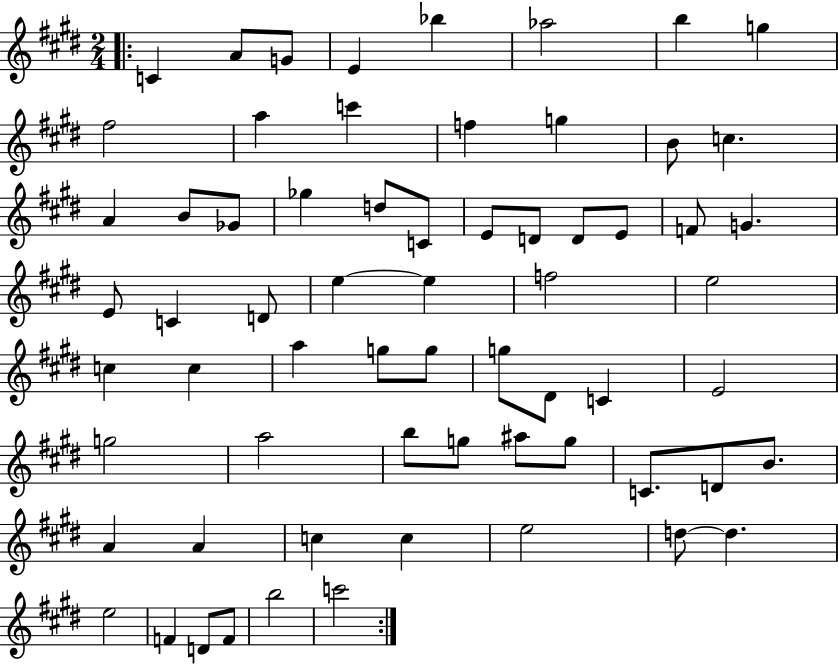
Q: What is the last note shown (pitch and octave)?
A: C6